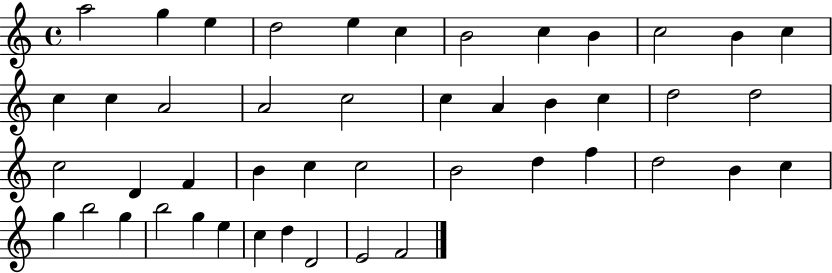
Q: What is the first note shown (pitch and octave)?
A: A5